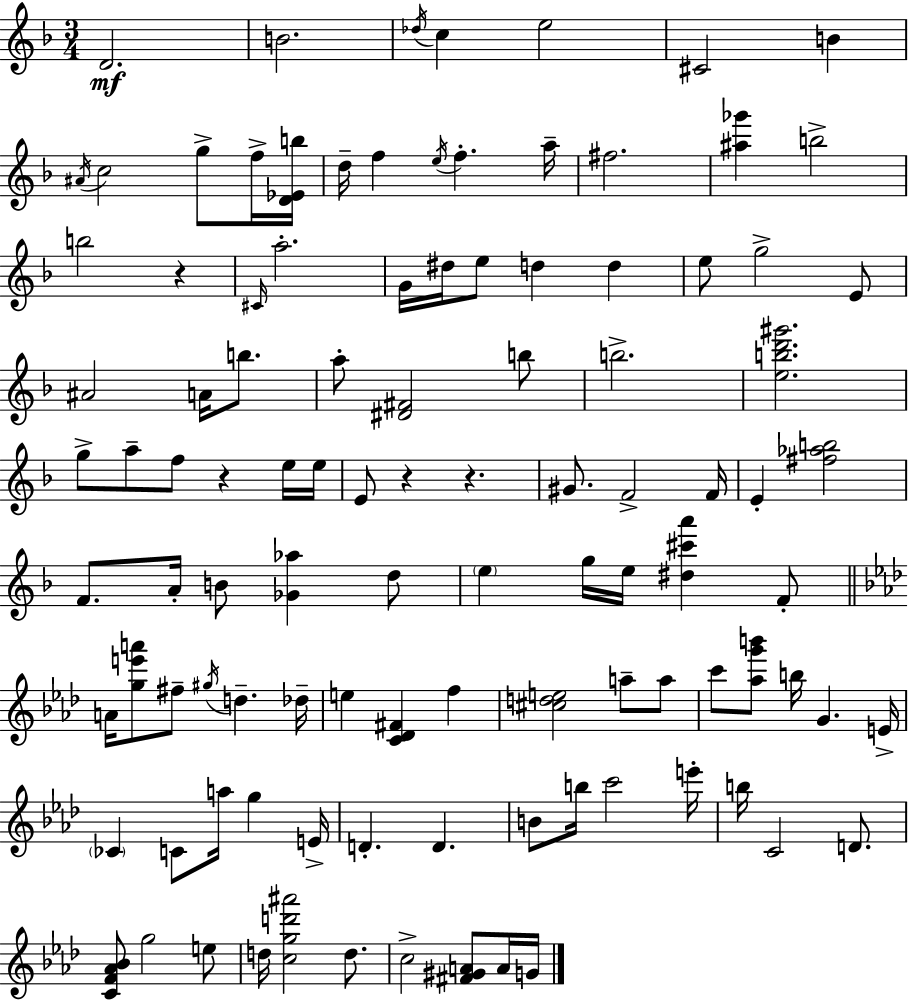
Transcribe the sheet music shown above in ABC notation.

X:1
T:
M:3/4
L:1/8
K:Dm
!mf!D6 | =B6 | {/_d/2} c2 e4 | ^C4 =B2 |
{/^A/2} c4 !accent!g !accent!f/2 [D_E=b]/2 | !tenuto!d/2 f2 {/e/2} .f3 !tenuto!a/2 | ^f6 | [^a_g']2 !accent!=b4 |
=b4 z2 | {^C/2} .a6 | G/2 ^d/2 e =d2 =d2 | e !accent!g4 E |
^A4 =A/2 =b3/2 | .a [^D^F]4 =b | !accent!=b6 | [e=bd'^g']6 |
!accent!g !tenuto!a f z2 e/2 e/2 | E z2 z3 | ^G3/2 !accent!F4 F/2 | .E2 [^f_a=b]4 |
F3/2 .A/2 =B [_G_a]2 d | e2 g/2 e/2 [^d^c'a']2 .F ||
K:Ab
=A/2 [g=e'=a'] !tenuto!^f {/^g/2} !tenuto!=d3 !tenuto!_d/2 | =e2 [CD^F]2 =f2 | [^c=d=e]4 !tenuto!=a =a | c' [ag'=b'] =b/2 G3 !accent!=E/2 |
_C2 =C =a/2 g2 !accent!=E/2 | .=D3 =D3 | =B =b/2 c'4 .=e'/2 | =b/2 C4 =D3/2 |
[CFAB] g4 =e | =d/2 [cg=d'^a']4 =d3/2 | !accent!c4 [^F^G=A] =A/2 =G/2 |]